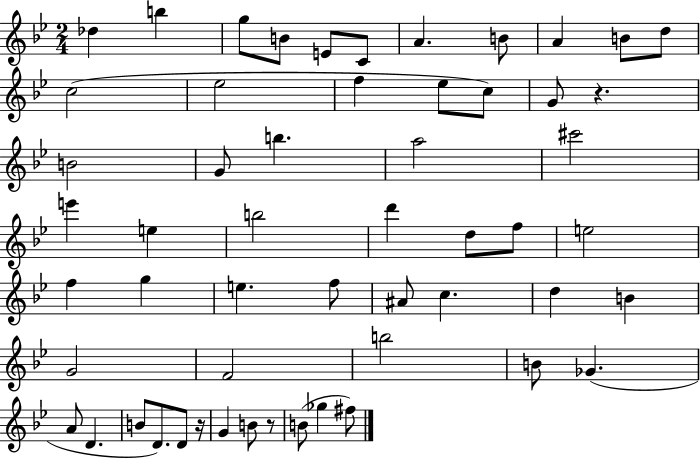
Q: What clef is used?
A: treble